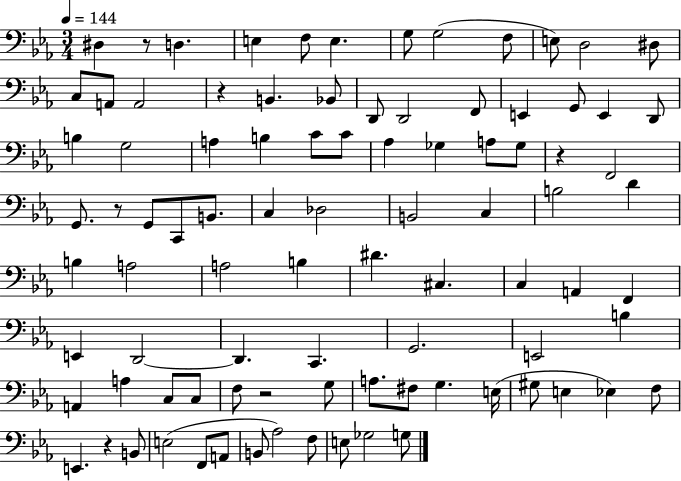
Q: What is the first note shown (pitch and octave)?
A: D#3